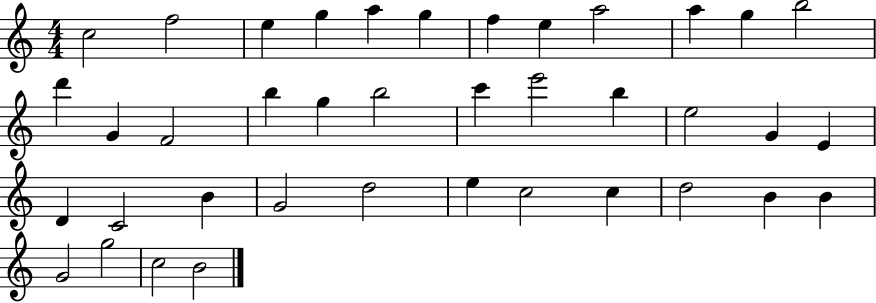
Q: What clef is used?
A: treble